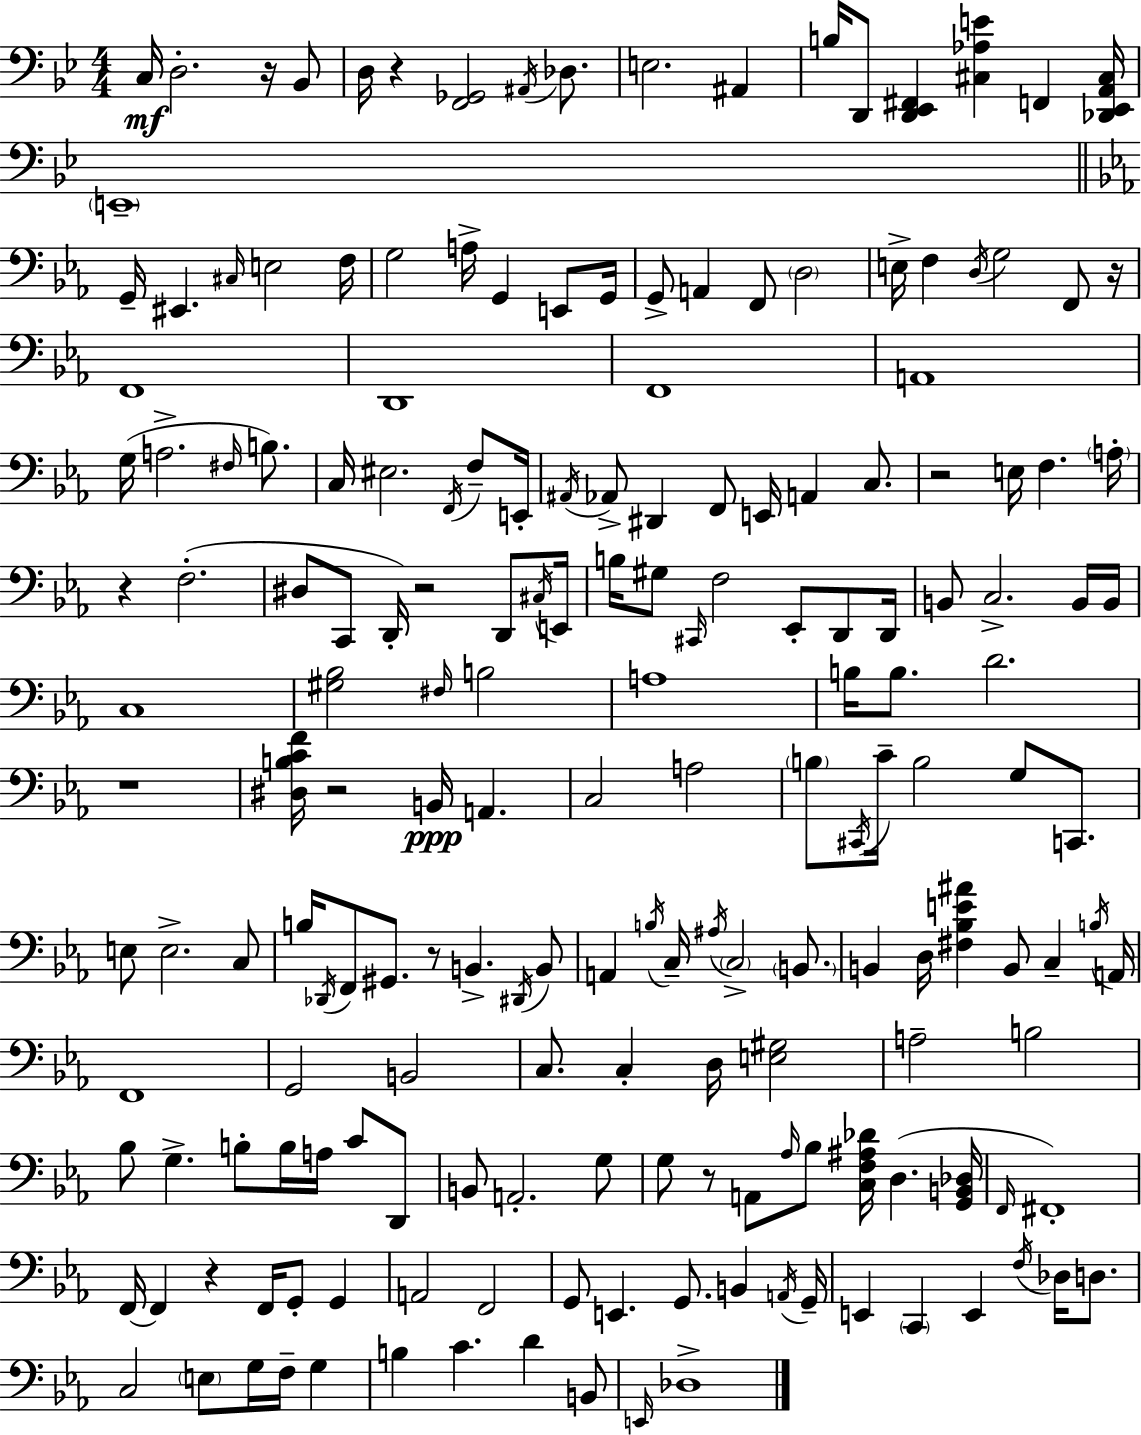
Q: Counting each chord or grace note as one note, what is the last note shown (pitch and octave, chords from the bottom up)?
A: Db3